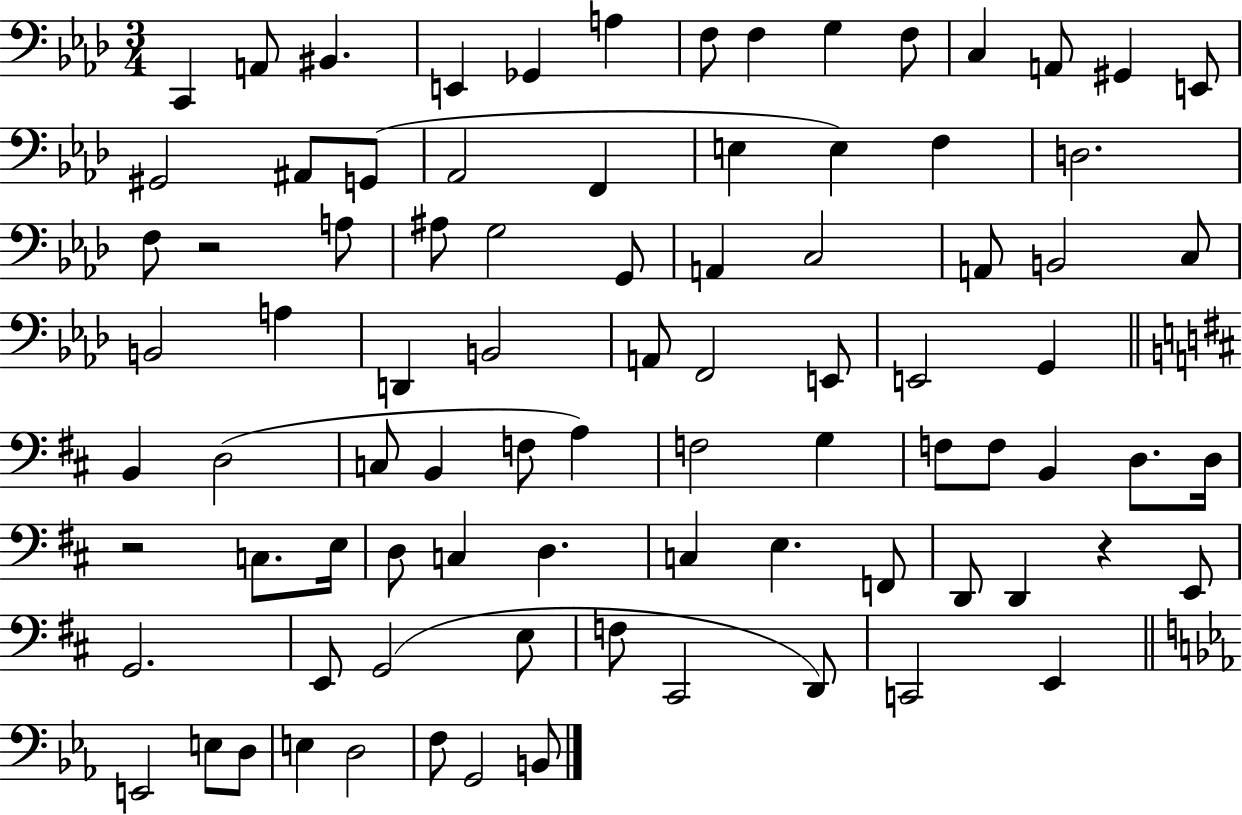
{
  \clef bass
  \numericTimeSignature
  \time 3/4
  \key aes \major
  c,4 a,8 bis,4. | e,4 ges,4 a4 | f8 f4 g4 f8 | c4 a,8 gis,4 e,8 | \break gis,2 ais,8 g,8( | aes,2 f,4 | e4 e4) f4 | d2. | \break f8 r2 a8 | ais8 g2 g,8 | a,4 c2 | a,8 b,2 c8 | \break b,2 a4 | d,4 b,2 | a,8 f,2 e,8 | e,2 g,4 | \break \bar "||" \break \key d \major b,4 d2( | c8 b,4 f8 a4) | f2 g4 | f8 f8 b,4 d8. d16 | \break r2 c8. e16 | d8 c4 d4. | c4 e4. f,8 | d,8 d,4 r4 e,8 | \break g,2. | e,8 g,2( e8 | f8 cis,2 d,8) | c,2 e,4 | \break \bar "||" \break \key ees \major e,2 e8 d8 | e4 d2 | f8 g,2 b,8 | \bar "|."
}